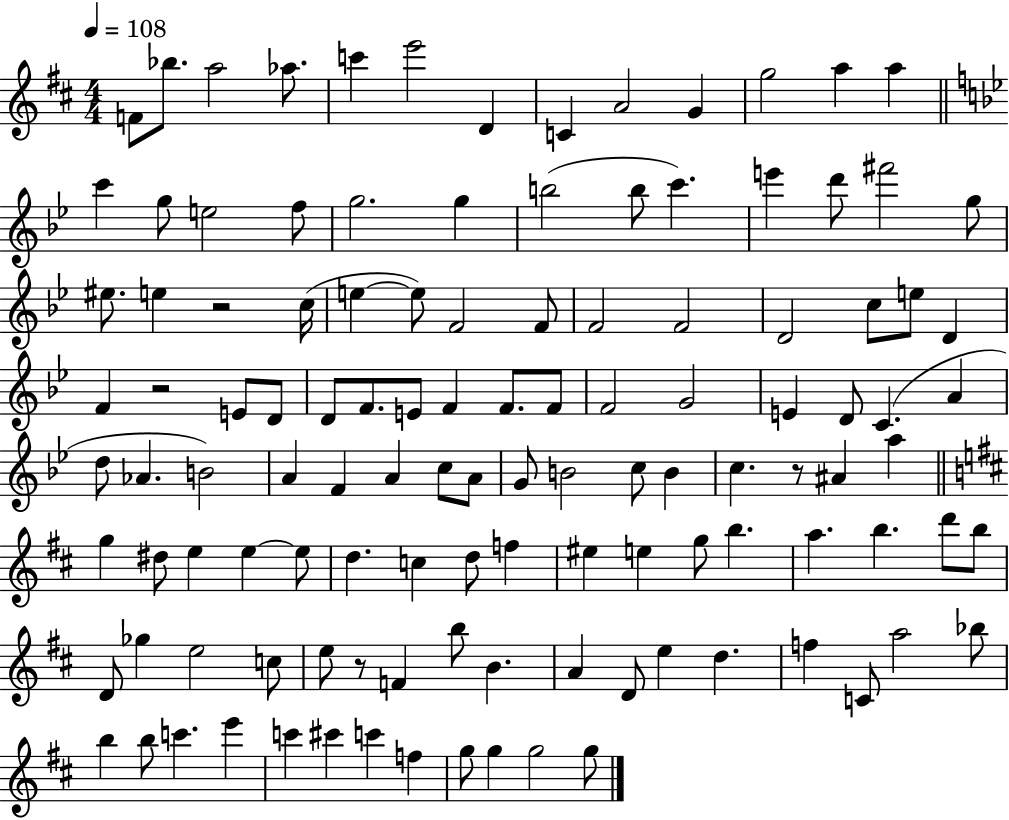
F4/e Bb5/e. A5/h Ab5/e. C6/q E6/h D4/q C4/q A4/h G4/q G5/h A5/q A5/q C6/q G5/e E5/h F5/e G5/h. G5/q B5/h B5/e C6/q. E6/q D6/e F#6/h G5/e E#5/e. E5/q R/h C5/s E5/q E5/e F4/h F4/e F4/h F4/h D4/h C5/e E5/e D4/q F4/q R/h E4/e D4/e D4/e F4/e. E4/e F4/q F4/e. F4/e F4/h G4/h E4/q D4/e C4/q. A4/q D5/e Ab4/q. B4/h A4/q F4/q A4/q C5/e A4/e G4/e B4/h C5/e B4/q C5/q. R/e A#4/q A5/q G5/q D#5/e E5/q E5/q E5/e D5/q. C5/q D5/e F5/q E#5/q E5/q G5/e B5/q. A5/q. B5/q. D6/e B5/e D4/e Gb5/q E5/h C5/e E5/e R/e F4/q B5/e B4/q. A4/q D4/e E5/q D5/q. F5/q C4/e A5/h Bb5/e B5/q B5/e C6/q. E6/q C6/q C#6/q C6/q F5/q G5/e G5/q G5/h G5/e